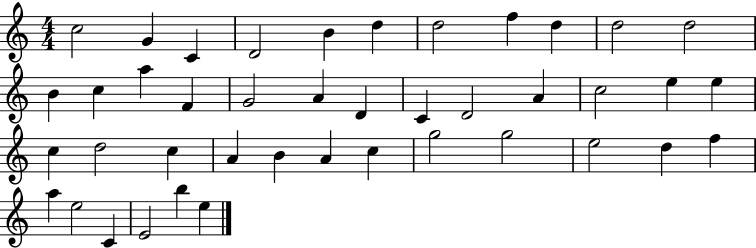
{
  \clef treble
  \numericTimeSignature
  \time 4/4
  \key c \major
  c''2 g'4 c'4 | d'2 b'4 d''4 | d''2 f''4 d''4 | d''2 d''2 | \break b'4 c''4 a''4 f'4 | g'2 a'4 d'4 | c'4 d'2 a'4 | c''2 e''4 e''4 | \break c''4 d''2 c''4 | a'4 b'4 a'4 c''4 | g''2 g''2 | e''2 d''4 f''4 | \break a''4 e''2 c'4 | e'2 b''4 e''4 | \bar "|."
}